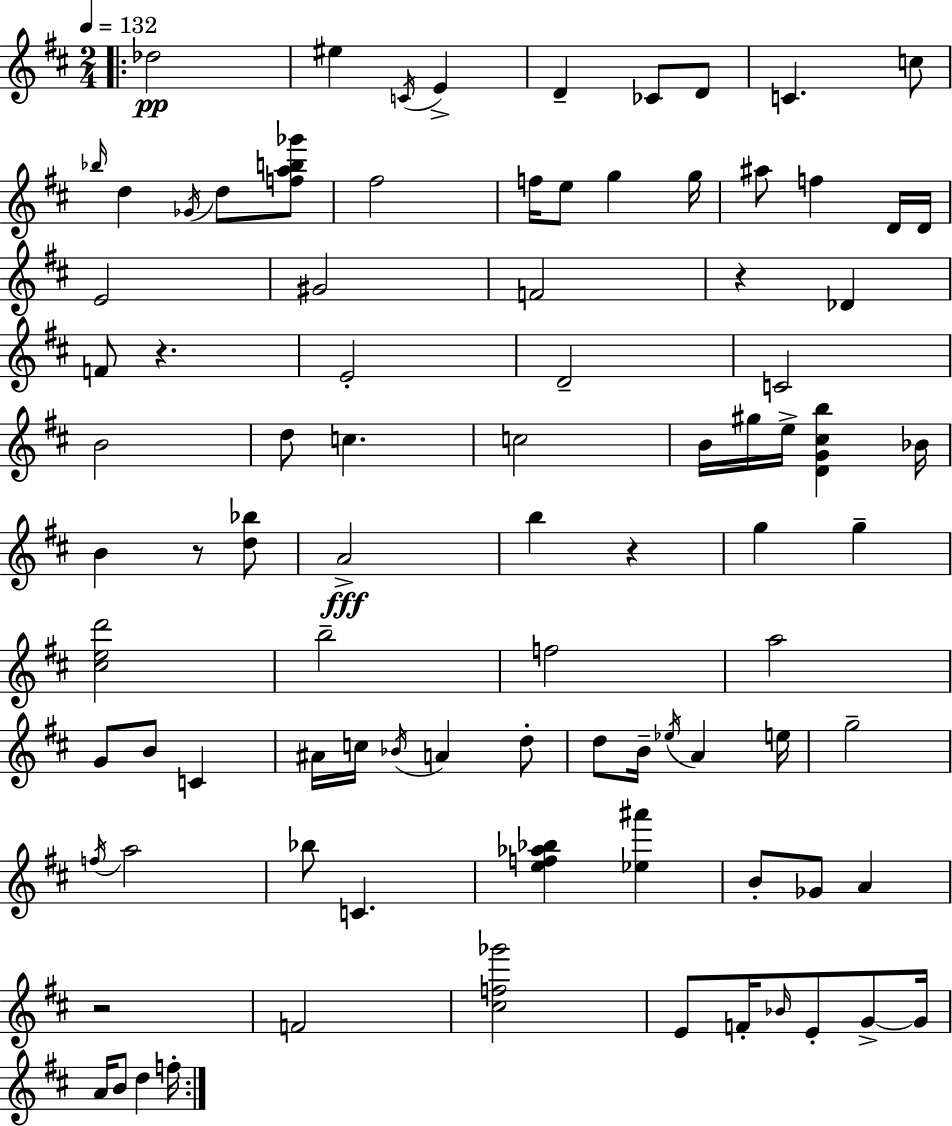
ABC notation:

X:1
T:
M:2/4
L:1/8
Q:1/4=132
K:D
|: !pp!_d4 | ^e2 {/=C/2} !accent!=E2 | !tenuto!D2 _C D | =C3 =c |
{_b/2} d2 {/_G/2} d [=fa=b_g'] | f4 | =f/2 e g2 g/2 | ^a =f2 D/2 D/2 |
E4 | ^G4 | =F4 | z2 _D2 |
=F z3 | .E4 | !tenuto!D4 | =C4 |
B4 | d =c3 | =c4 | B/2 ^g/2 !accent!e/2 [D=Gcb]2 _B/2 |
B2 z [d_b] | !fff!!accent!A4 | b2 z2 | g2 !tenuto!g2 |
[ced']4 | !tenuto!b4 | =f4 | a4 |
G B =C2 | ^A/2 =c/2 {/_B/2} =A2 .d | d !tenuto!B/2 {/_e/2} A2 =e/2 | !tenuto!g4 |
{/=f/2} a4 | _b =C3 | [e=f_a_b]2 [_e^a']2 | .B _G A2 |
z4 | =F4 | [c=f_g']4 | E .=F/2 {_B/2} .E !accent!G- G/2 |
A/2 B d2 .=f/2 :|